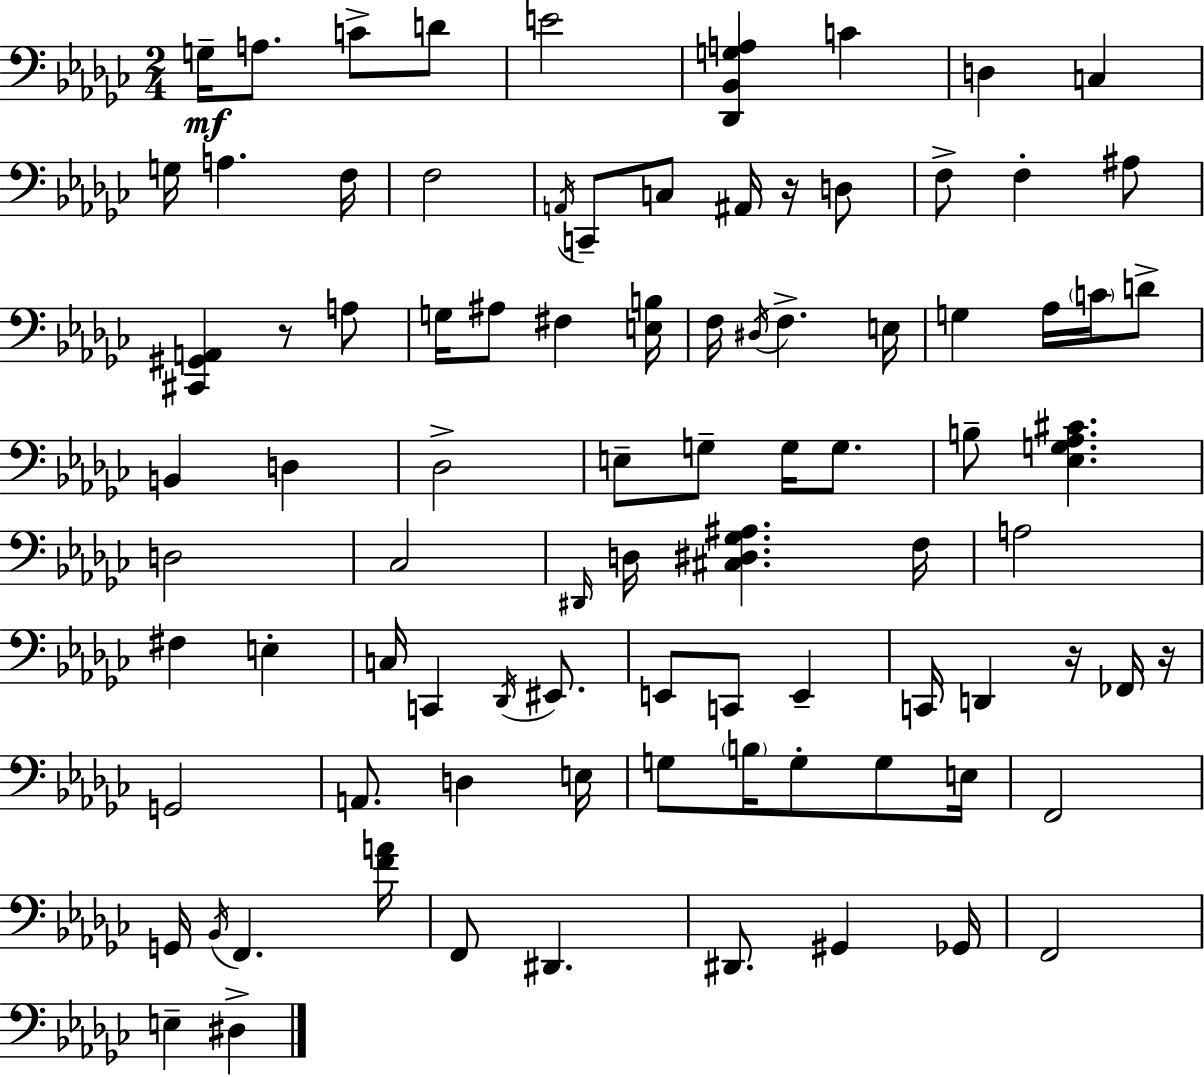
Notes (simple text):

G3/s A3/e. C4/e D4/e E4/h [Db2,Bb2,G3,A3]/q C4/q D3/q C3/q G3/s A3/q. F3/s F3/h {A2/s} C2/e C3/e A#2/s R/s D3/e F3/e F3/q A#3/e [C#2,G#2,A2]/q R/e A3/e G3/s A#3/e F#3/q [E3,B3]/s F3/s {D#3/s} F3/q. E3/s G3/q Ab3/s C4/s D4/e B2/q D3/q Db3/h E3/e G3/e G3/s G3/e. B3/e [Eb3,G3,Ab3,C#4]/q. D3/h Cb3/h {D#2/s} D3/s [C#3,D#3,Gb3,A#3]/q. F3/s A3/h F#3/q E3/q C3/s C2/q {Db2/s} E#2/e. E2/e C2/e E2/q C2/s D2/q R/s Fb2/s R/s G2/h A2/e. D3/q E3/s G3/e B3/s G3/e G3/e E3/s F2/h G2/s {Bb2/s} F2/q. [F4,A4]/s F2/e D#2/q. D#2/e. G#2/q Gb2/s F2/h E3/q D#3/q